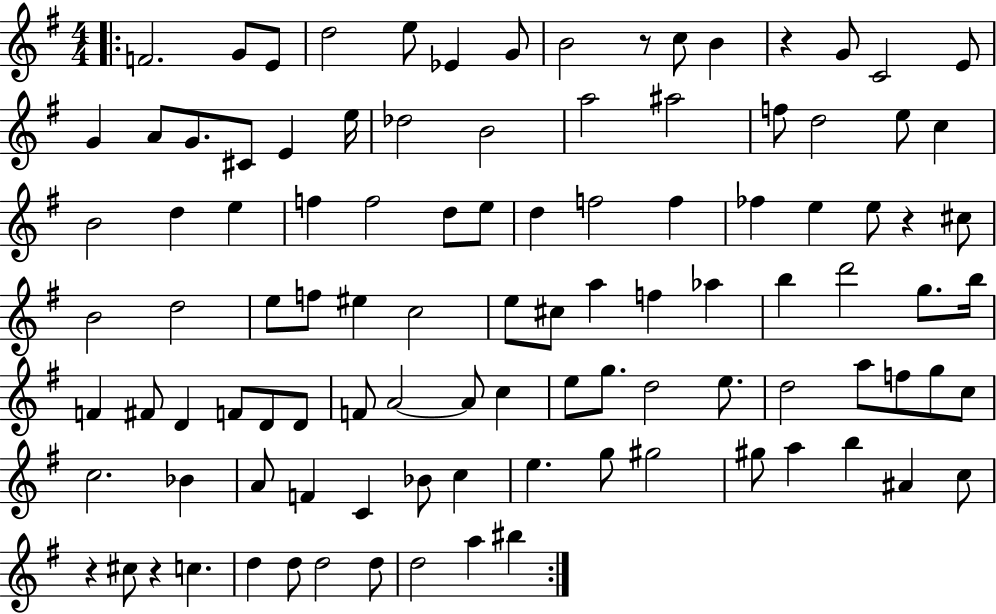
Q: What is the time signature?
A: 4/4